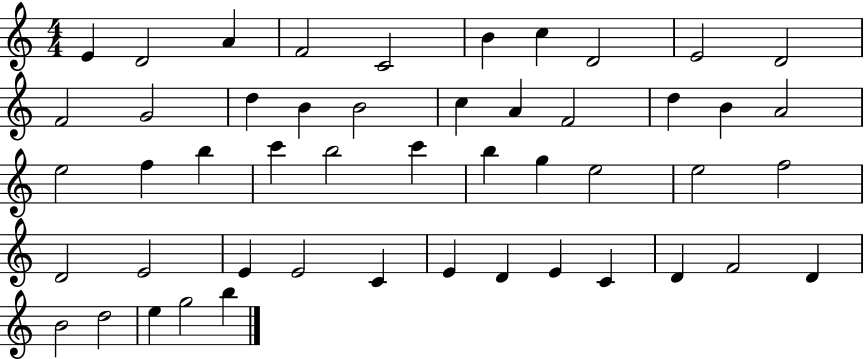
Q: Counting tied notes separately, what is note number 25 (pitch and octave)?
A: C6